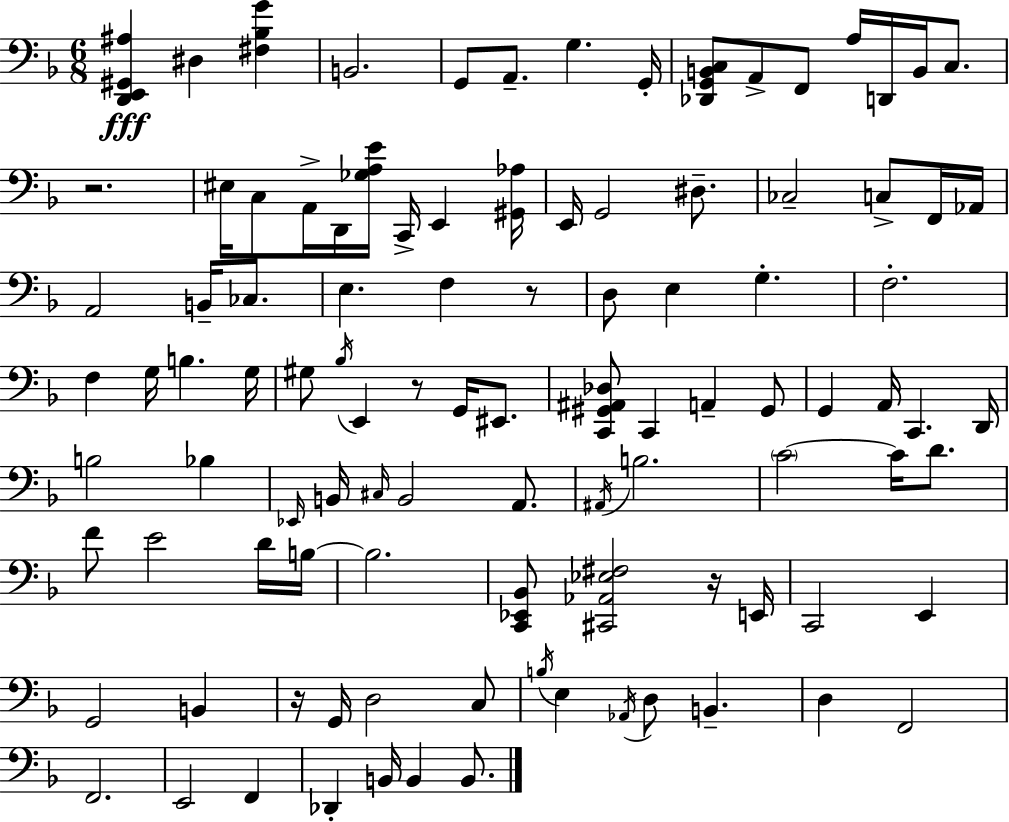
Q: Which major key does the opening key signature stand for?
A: F major